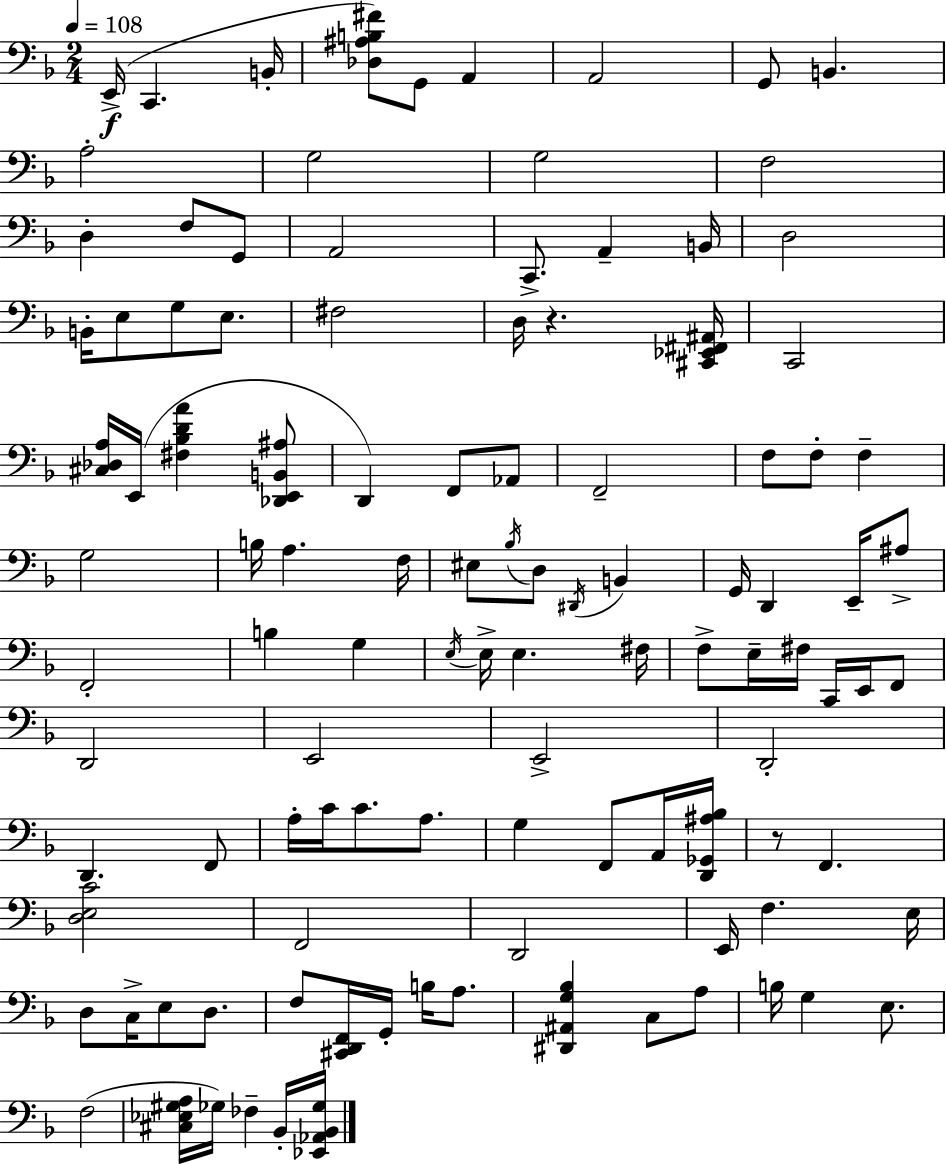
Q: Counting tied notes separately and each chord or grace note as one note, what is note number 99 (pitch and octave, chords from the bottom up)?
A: A3